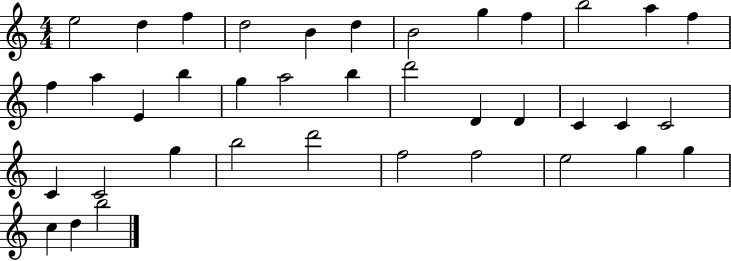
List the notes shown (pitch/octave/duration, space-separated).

E5/h D5/q F5/q D5/h B4/q D5/q B4/h G5/q F5/q B5/h A5/q F5/q F5/q A5/q E4/q B5/q G5/q A5/h B5/q D6/h D4/q D4/q C4/q C4/q C4/h C4/q C4/h G5/q B5/h D6/h F5/h F5/h E5/h G5/q G5/q C5/q D5/q B5/h